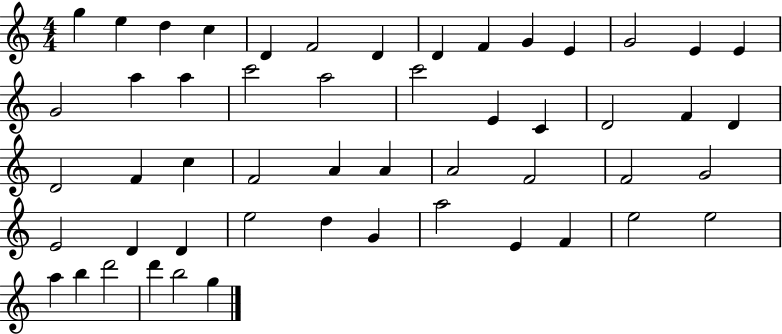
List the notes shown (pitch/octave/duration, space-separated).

G5/q E5/q D5/q C5/q D4/q F4/h D4/q D4/q F4/q G4/q E4/q G4/h E4/q E4/q G4/h A5/q A5/q C6/h A5/h C6/h E4/q C4/q D4/h F4/q D4/q D4/h F4/q C5/q F4/h A4/q A4/q A4/h F4/h F4/h G4/h E4/h D4/q D4/q E5/h D5/q G4/q A5/h E4/q F4/q E5/h E5/h A5/q B5/q D6/h D6/q B5/h G5/q